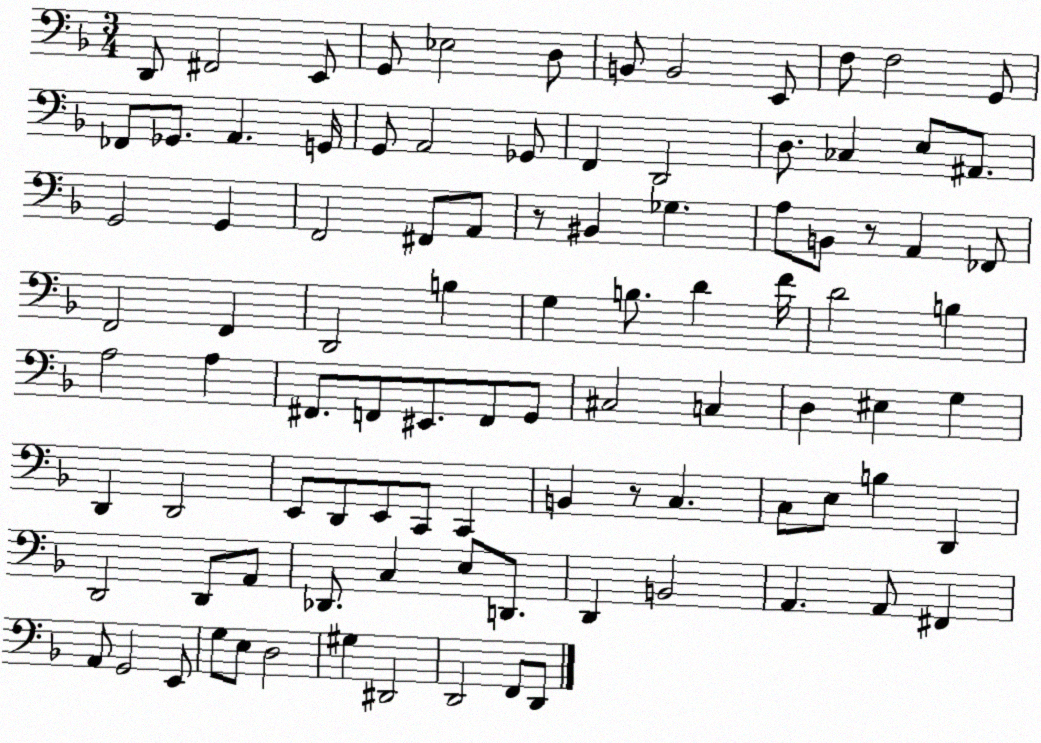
X:1
T:
M:3/4
L:1/8
K:F clef=bass
D,, ^F,,4 E,, | G,, _E,4 D, | =B,, =B,,4 E,, | F, F,4 G,, |
_F,, _G,,3/2 A,,3 =G,,/2 | G,, A,,4 _G,, | F,,2 D,,4 | D,3/2 _C,2 E, ^A,,3/2 |
G,,4 G,,2 | F,,4 ^F,, A,, | z ^B,,2 _G,3 | A, =B,, z A,,2 _F,, |
F,,4 F,,2 | D,,4 =B,2 | G,2 =B,3/2 D2 F/2 | D4 =B,2 |
A,4 A,2 | ^F,,3/2 =F,, ^E,,3/2 =F,, G,, | ^C,4 =C,2 | D,2 ^E,2 G,2 |
D,,2 D,,4 | E,, D,, E,, C,, C,,2 | =B,,2 z C,3 | C, E, =B,2 D,,2 |
D,,4 D,, A,, | _D,,3/2 C,2 E, =D,,3/2 | D,,2 =B,,4 | A,,3 A,, ^F,,2 |
A,, G,,4 E,, | G, E, D,4 | ^G,2 ^D,,4 | D,,4 F,, D,, |]